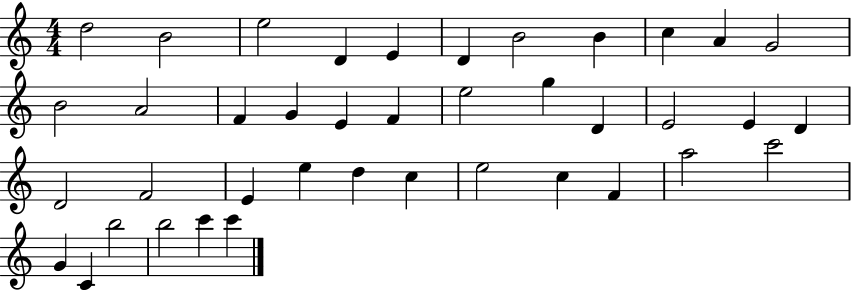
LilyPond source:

{
  \clef treble
  \numericTimeSignature
  \time 4/4
  \key c \major
  d''2 b'2 | e''2 d'4 e'4 | d'4 b'2 b'4 | c''4 a'4 g'2 | \break b'2 a'2 | f'4 g'4 e'4 f'4 | e''2 g''4 d'4 | e'2 e'4 d'4 | \break d'2 f'2 | e'4 e''4 d''4 c''4 | e''2 c''4 f'4 | a''2 c'''2 | \break g'4 c'4 b''2 | b''2 c'''4 c'''4 | \bar "|."
}